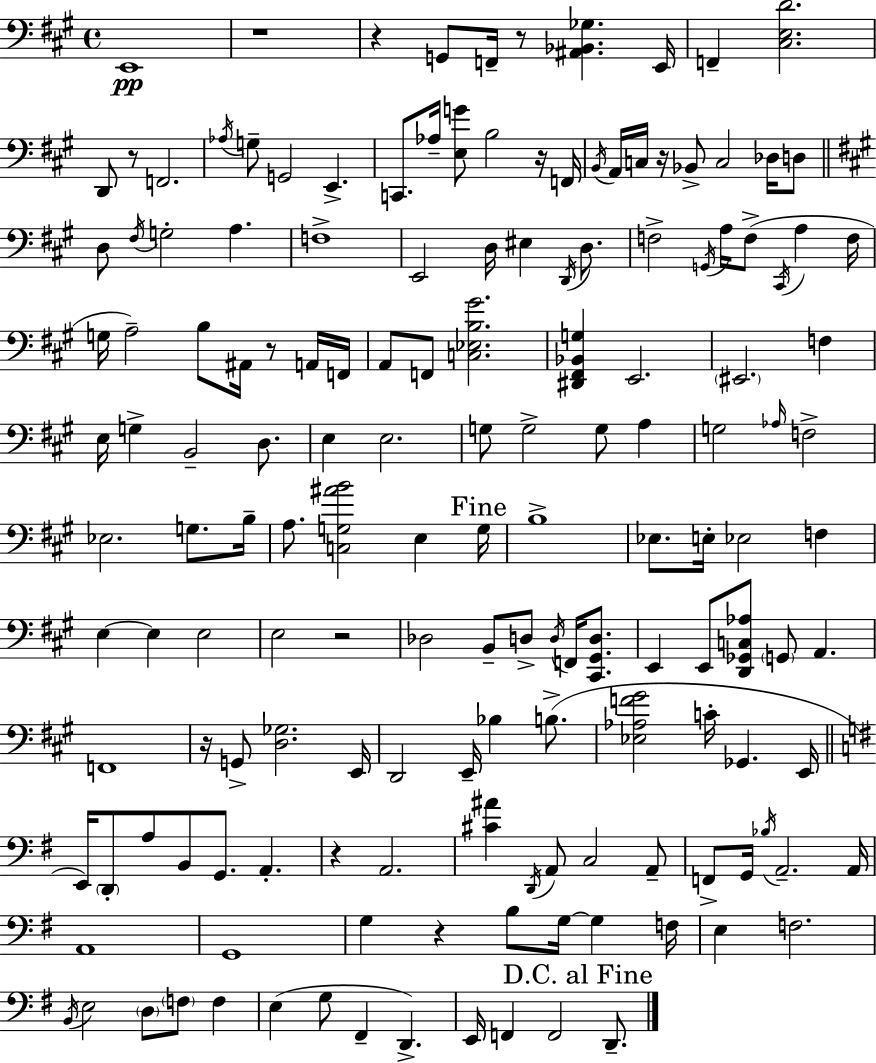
{
  \clef bass
  \time 4/4
  \defaultTimeSignature
  \key a \major
  e,1\pp | r1 | r4 g,8 f,16-- r8 <ais, bes, ges>4. e,16 | f,4-- <cis e d'>2. | \break d,8 r8 f,2. | \acciaccatura { aes16 } g8-- g,2 e,4.-> | c,8. aes16-- <e g'>8 b2 r16 f,16 | \acciaccatura { b,16 } a,16 c16 r16 bes,8-> c2 des16 d8 | \break \bar "||" \break \key a \major d8 \acciaccatura { fis16 } g2-. a4. | f1-> | e,2 d16 eis4 \acciaccatura { d,16 } d8. | f2-> \acciaccatura { g,16 } a16 f8->( \acciaccatura { cis,16 } a4 f16 | \break g16 a2--) b8 ais,16 r8 a,16 f,16 | a,8 f,8 <c ees b gis'>2. | <dis, fis, bes, g>4 e,2. | \parenthesize eis,2. f4 | \break e16 g4-> b,2-- d8. | e4 e2. | g8 g2-> g8 a4 | g2 \grace { aes16 } f2-> | \break ees2. g8. b16-- | a8. <c g ais' b'>2 e4 g16 | \once \override Score.RehearsalMark.break-visibility = #begin-of-line-invisible \once \override Score.RehearsalMark.self-alignment-X = #RIGHT \mark "Fine" b1-> | ees8. e16-. ees2 f4 | \break e4~ e4 e2 | e2 r2 | des2 b,8-- d8-> \acciaccatura { d16 } f,16 <cis, gis, d>8. | e,4 e,8 <d, ges, c aes>8 \parenthesize g,8 a,4. | \break f,1 | r16 g,8-> <d ges>2. e,16 | d,2 e,16-- bes4 b8.->( | <ees aes f' gis'>2 c'16-. ges,4. e,16 | \break \bar "||" \break \key g \major e,16) \parenthesize d,8-. a8 b,8 g,8. a,4.-. | r4 a,2. | <cis' ais'>4 \acciaccatura { d,16 } a,8 c2 a,8-- | f,8-> g,16 \acciaccatura { bes16 } a,2.-- a,16 | \break a,1 | g,1 | g4 r4 b8 g16~ g4 f16 | e4 f2. | \break \acciaccatura { b,16 } e2 \parenthesize d8 \parenthesize f8 f4 | e4( g8 fis,4-- d,4.->) | e,16 f,4 f,2 d,8.-- | \once \override Score.RehearsalMark.break-visibility = #begin-of-line-invisible \once \override Score.RehearsalMark.self-alignment-X = #RIGHT \mark "D.C. al Fine" \bar "|."
}